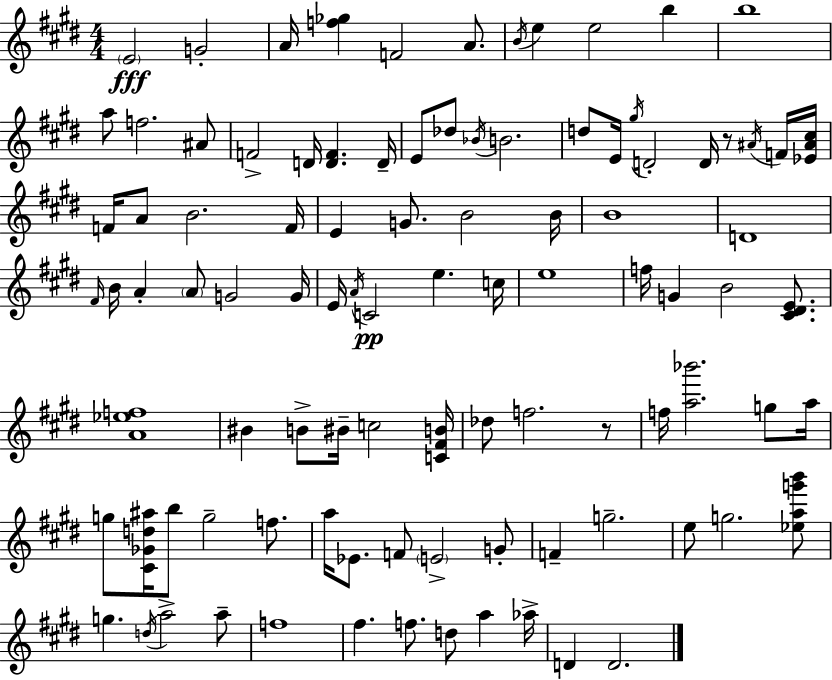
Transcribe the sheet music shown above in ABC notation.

X:1
T:
M:4/4
L:1/8
K:E
!fff!E4 .=G4 | A/2 [=f_g]2 =F4 A3/2 | {/B/2} e2 e4 b2 | b8 |
a =f6 ^A | !accent!=F4 =D/2 [=D=F]3 !tenuto!=D/2 | E _d {/_B/2} =B6 | =d E/2 {/g/2} .=D4 =D/2 z {/^A/2} =F/2 [_E^Ac]/2 |
=F/2 A B6 =F/2 | E2 =G3/2 B4 B/2 | B8 | =D8 |
{F/2} B/2 .A2 A =G4 =G/2 | E/2 {/A/2} !pp!=C4 e3 =c/2 | e8 | =f/2 =G2 B4 [CDE]3/2 |
[A_e=f]8 | ^B2 !accent!=B !tenuto!^B/2 =c4 [=CF=B]/2 | _d =f6 z | =f/2 [a_b']6 =g a/2 |
=g [C_G=d^a]/2 b !tenuto!=g4 =f3/2 | a/2 _E3/2 =F !accent!=E4 .=G | !tenuto!=F2 !tenuto!=g6 | e =g6 [_ea=g'b'] |
=g3 {/=d/2} !accent!a4 !tenuto!a | =f8 | f3 =f3/2 =d a2 !accent!_a/2 | =D2 =D6 |]